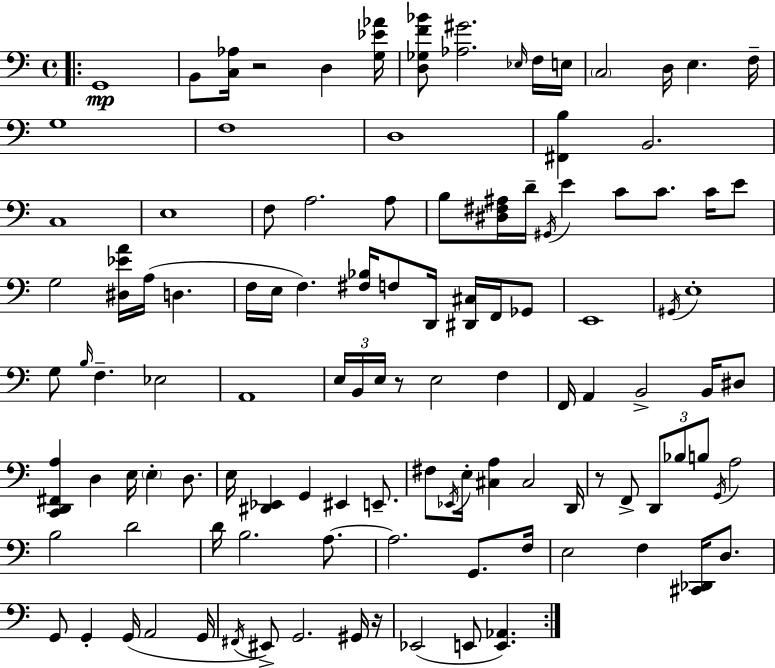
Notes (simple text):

G2/w B2/e [C3,Ab3]/s R/h D3/q [G3,Eb4,Ab4]/s [D3,Gb3,F4,Bb4]/e [Ab3,G#4]/h. {Eb3/s} F3/s E3/s C3/h D3/s E3/q. F3/s G3/w F3/w D3/w [F#2,B3]/q B2/h. C3/w E3/w F3/e A3/h. A3/e B3/e [D#3,F#3,A#3]/s D4/s {G#2/s} E4/q C4/e C4/e. C4/s E4/e G3/h [D#3,Eb4,A4]/s A3/s D3/q. F3/s E3/s F3/q. [F#3,Bb3]/s F3/e D2/s [D#2,C#3]/s F2/s Gb2/e E2/w {G#2/s} E3/w G3/e {B3/s} F3/q. Eb3/h A2/w 3(E3/s B2/s E3/s) R/e E3/h F3/q F2/s A2/q B2/h B2/s D#3/e [C2,D2,F#2,A3]/q D3/q E3/s E3/q D3/e. E3/s [D#2,Eb2]/q G2/q E#2/q E2/e. F#3/e {Eb2/s} E3/s [C#3,A3]/q C#3/h D2/s R/e F2/e 3(D2/e Bb3/e B3/e) {G2/s} A3/h B3/h D4/h D4/s B3/h. A3/e. A3/h. G2/e. F3/s E3/h F3/q [C#2,Db2]/s D3/e. G2/e G2/q G2/s A2/h G2/s {F#2/s} E#2/e G2/h. G#2/s R/s Eb2/h E2/e [E2,Ab2]/q.